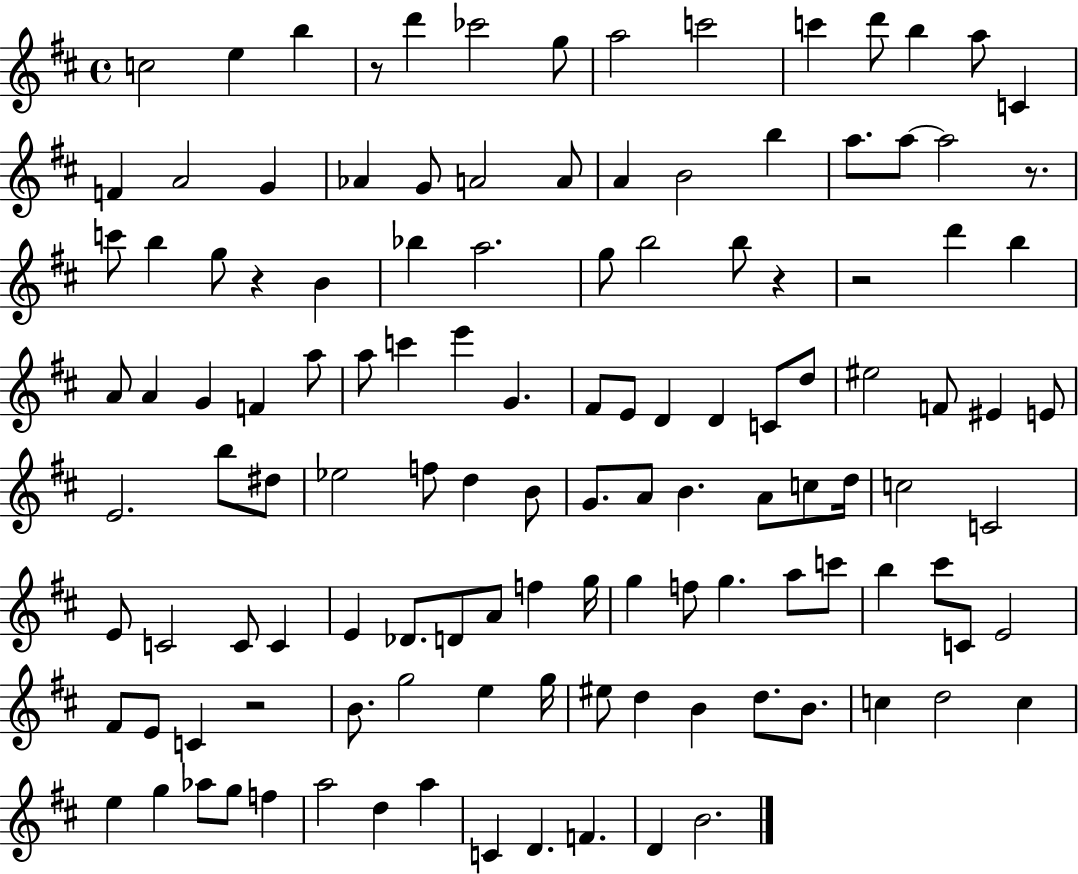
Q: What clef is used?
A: treble